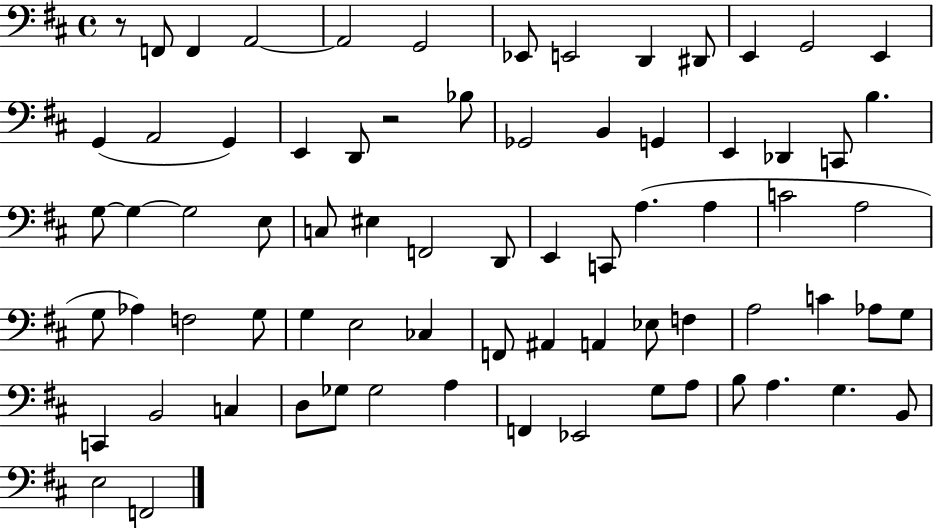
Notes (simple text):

R/e F2/e F2/q A2/h A2/h G2/h Eb2/e E2/h D2/q D#2/e E2/q G2/h E2/q G2/q A2/h G2/q E2/q D2/e R/h Bb3/e Gb2/h B2/q G2/q E2/q Db2/q C2/e B3/q. G3/e G3/q G3/h E3/e C3/e E#3/q F2/h D2/e E2/q C2/e A3/q. A3/q C4/h A3/h G3/e Ab3/q F3/h G3/e G3/q E3/h Cb3/q F2/e A#2/q A2/q Eb3/e F3/q A3/h C4/q Ab3/e G3/e C2/q B2/h C3/q D3/e Gb3/e Gb3/h A3/q F2/q Eb2/h G3/e A3/e B3/e A3/q. G3/q. B2/e E3/h F2/h